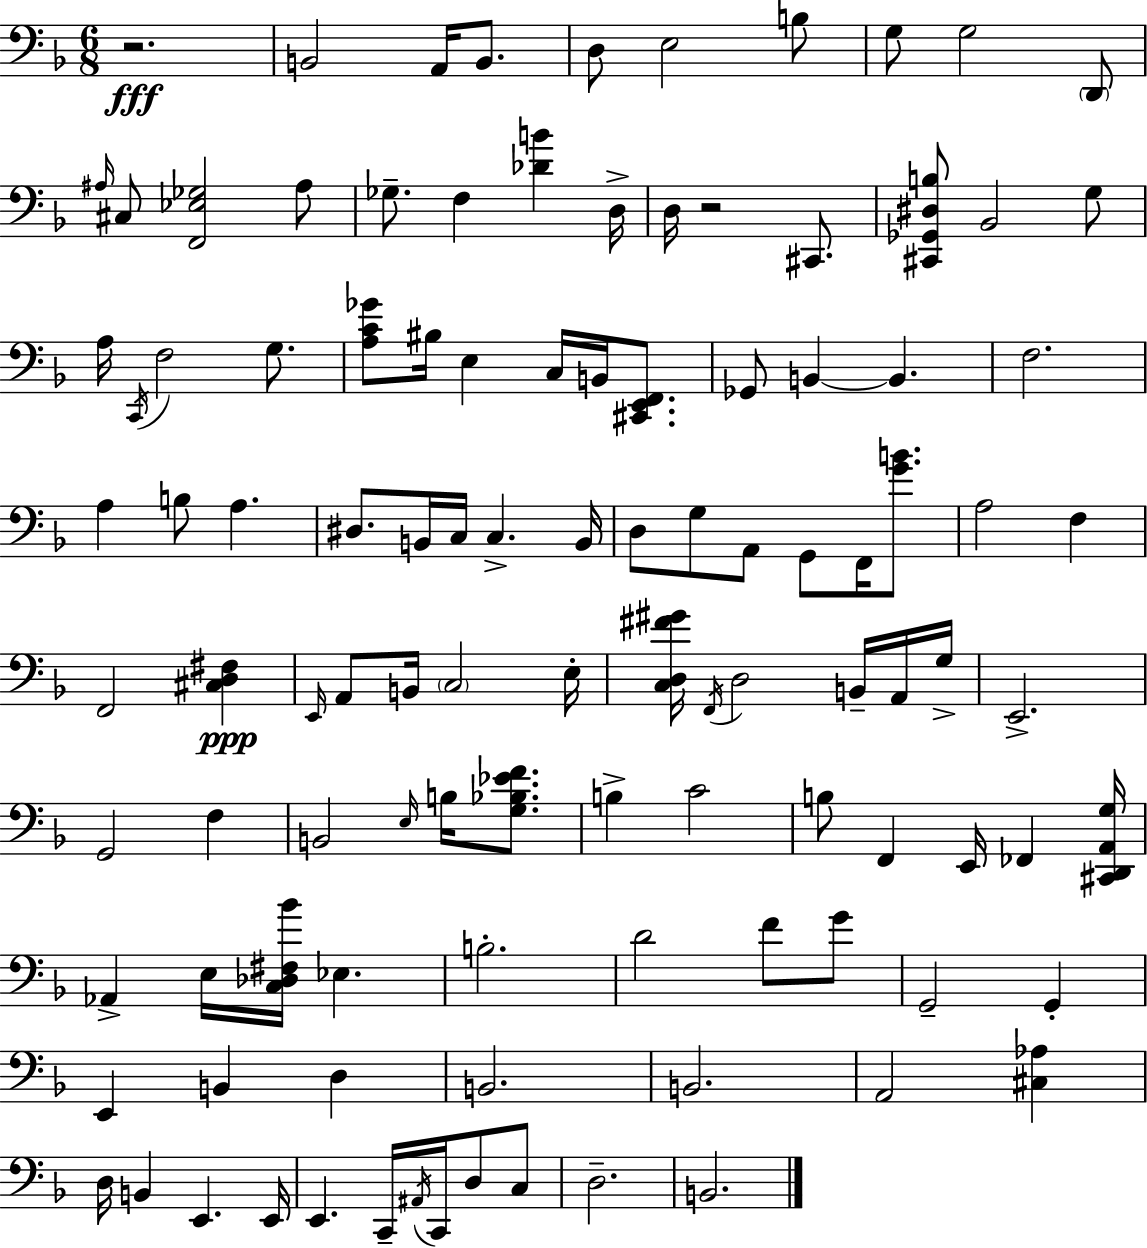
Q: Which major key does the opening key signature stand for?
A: F major